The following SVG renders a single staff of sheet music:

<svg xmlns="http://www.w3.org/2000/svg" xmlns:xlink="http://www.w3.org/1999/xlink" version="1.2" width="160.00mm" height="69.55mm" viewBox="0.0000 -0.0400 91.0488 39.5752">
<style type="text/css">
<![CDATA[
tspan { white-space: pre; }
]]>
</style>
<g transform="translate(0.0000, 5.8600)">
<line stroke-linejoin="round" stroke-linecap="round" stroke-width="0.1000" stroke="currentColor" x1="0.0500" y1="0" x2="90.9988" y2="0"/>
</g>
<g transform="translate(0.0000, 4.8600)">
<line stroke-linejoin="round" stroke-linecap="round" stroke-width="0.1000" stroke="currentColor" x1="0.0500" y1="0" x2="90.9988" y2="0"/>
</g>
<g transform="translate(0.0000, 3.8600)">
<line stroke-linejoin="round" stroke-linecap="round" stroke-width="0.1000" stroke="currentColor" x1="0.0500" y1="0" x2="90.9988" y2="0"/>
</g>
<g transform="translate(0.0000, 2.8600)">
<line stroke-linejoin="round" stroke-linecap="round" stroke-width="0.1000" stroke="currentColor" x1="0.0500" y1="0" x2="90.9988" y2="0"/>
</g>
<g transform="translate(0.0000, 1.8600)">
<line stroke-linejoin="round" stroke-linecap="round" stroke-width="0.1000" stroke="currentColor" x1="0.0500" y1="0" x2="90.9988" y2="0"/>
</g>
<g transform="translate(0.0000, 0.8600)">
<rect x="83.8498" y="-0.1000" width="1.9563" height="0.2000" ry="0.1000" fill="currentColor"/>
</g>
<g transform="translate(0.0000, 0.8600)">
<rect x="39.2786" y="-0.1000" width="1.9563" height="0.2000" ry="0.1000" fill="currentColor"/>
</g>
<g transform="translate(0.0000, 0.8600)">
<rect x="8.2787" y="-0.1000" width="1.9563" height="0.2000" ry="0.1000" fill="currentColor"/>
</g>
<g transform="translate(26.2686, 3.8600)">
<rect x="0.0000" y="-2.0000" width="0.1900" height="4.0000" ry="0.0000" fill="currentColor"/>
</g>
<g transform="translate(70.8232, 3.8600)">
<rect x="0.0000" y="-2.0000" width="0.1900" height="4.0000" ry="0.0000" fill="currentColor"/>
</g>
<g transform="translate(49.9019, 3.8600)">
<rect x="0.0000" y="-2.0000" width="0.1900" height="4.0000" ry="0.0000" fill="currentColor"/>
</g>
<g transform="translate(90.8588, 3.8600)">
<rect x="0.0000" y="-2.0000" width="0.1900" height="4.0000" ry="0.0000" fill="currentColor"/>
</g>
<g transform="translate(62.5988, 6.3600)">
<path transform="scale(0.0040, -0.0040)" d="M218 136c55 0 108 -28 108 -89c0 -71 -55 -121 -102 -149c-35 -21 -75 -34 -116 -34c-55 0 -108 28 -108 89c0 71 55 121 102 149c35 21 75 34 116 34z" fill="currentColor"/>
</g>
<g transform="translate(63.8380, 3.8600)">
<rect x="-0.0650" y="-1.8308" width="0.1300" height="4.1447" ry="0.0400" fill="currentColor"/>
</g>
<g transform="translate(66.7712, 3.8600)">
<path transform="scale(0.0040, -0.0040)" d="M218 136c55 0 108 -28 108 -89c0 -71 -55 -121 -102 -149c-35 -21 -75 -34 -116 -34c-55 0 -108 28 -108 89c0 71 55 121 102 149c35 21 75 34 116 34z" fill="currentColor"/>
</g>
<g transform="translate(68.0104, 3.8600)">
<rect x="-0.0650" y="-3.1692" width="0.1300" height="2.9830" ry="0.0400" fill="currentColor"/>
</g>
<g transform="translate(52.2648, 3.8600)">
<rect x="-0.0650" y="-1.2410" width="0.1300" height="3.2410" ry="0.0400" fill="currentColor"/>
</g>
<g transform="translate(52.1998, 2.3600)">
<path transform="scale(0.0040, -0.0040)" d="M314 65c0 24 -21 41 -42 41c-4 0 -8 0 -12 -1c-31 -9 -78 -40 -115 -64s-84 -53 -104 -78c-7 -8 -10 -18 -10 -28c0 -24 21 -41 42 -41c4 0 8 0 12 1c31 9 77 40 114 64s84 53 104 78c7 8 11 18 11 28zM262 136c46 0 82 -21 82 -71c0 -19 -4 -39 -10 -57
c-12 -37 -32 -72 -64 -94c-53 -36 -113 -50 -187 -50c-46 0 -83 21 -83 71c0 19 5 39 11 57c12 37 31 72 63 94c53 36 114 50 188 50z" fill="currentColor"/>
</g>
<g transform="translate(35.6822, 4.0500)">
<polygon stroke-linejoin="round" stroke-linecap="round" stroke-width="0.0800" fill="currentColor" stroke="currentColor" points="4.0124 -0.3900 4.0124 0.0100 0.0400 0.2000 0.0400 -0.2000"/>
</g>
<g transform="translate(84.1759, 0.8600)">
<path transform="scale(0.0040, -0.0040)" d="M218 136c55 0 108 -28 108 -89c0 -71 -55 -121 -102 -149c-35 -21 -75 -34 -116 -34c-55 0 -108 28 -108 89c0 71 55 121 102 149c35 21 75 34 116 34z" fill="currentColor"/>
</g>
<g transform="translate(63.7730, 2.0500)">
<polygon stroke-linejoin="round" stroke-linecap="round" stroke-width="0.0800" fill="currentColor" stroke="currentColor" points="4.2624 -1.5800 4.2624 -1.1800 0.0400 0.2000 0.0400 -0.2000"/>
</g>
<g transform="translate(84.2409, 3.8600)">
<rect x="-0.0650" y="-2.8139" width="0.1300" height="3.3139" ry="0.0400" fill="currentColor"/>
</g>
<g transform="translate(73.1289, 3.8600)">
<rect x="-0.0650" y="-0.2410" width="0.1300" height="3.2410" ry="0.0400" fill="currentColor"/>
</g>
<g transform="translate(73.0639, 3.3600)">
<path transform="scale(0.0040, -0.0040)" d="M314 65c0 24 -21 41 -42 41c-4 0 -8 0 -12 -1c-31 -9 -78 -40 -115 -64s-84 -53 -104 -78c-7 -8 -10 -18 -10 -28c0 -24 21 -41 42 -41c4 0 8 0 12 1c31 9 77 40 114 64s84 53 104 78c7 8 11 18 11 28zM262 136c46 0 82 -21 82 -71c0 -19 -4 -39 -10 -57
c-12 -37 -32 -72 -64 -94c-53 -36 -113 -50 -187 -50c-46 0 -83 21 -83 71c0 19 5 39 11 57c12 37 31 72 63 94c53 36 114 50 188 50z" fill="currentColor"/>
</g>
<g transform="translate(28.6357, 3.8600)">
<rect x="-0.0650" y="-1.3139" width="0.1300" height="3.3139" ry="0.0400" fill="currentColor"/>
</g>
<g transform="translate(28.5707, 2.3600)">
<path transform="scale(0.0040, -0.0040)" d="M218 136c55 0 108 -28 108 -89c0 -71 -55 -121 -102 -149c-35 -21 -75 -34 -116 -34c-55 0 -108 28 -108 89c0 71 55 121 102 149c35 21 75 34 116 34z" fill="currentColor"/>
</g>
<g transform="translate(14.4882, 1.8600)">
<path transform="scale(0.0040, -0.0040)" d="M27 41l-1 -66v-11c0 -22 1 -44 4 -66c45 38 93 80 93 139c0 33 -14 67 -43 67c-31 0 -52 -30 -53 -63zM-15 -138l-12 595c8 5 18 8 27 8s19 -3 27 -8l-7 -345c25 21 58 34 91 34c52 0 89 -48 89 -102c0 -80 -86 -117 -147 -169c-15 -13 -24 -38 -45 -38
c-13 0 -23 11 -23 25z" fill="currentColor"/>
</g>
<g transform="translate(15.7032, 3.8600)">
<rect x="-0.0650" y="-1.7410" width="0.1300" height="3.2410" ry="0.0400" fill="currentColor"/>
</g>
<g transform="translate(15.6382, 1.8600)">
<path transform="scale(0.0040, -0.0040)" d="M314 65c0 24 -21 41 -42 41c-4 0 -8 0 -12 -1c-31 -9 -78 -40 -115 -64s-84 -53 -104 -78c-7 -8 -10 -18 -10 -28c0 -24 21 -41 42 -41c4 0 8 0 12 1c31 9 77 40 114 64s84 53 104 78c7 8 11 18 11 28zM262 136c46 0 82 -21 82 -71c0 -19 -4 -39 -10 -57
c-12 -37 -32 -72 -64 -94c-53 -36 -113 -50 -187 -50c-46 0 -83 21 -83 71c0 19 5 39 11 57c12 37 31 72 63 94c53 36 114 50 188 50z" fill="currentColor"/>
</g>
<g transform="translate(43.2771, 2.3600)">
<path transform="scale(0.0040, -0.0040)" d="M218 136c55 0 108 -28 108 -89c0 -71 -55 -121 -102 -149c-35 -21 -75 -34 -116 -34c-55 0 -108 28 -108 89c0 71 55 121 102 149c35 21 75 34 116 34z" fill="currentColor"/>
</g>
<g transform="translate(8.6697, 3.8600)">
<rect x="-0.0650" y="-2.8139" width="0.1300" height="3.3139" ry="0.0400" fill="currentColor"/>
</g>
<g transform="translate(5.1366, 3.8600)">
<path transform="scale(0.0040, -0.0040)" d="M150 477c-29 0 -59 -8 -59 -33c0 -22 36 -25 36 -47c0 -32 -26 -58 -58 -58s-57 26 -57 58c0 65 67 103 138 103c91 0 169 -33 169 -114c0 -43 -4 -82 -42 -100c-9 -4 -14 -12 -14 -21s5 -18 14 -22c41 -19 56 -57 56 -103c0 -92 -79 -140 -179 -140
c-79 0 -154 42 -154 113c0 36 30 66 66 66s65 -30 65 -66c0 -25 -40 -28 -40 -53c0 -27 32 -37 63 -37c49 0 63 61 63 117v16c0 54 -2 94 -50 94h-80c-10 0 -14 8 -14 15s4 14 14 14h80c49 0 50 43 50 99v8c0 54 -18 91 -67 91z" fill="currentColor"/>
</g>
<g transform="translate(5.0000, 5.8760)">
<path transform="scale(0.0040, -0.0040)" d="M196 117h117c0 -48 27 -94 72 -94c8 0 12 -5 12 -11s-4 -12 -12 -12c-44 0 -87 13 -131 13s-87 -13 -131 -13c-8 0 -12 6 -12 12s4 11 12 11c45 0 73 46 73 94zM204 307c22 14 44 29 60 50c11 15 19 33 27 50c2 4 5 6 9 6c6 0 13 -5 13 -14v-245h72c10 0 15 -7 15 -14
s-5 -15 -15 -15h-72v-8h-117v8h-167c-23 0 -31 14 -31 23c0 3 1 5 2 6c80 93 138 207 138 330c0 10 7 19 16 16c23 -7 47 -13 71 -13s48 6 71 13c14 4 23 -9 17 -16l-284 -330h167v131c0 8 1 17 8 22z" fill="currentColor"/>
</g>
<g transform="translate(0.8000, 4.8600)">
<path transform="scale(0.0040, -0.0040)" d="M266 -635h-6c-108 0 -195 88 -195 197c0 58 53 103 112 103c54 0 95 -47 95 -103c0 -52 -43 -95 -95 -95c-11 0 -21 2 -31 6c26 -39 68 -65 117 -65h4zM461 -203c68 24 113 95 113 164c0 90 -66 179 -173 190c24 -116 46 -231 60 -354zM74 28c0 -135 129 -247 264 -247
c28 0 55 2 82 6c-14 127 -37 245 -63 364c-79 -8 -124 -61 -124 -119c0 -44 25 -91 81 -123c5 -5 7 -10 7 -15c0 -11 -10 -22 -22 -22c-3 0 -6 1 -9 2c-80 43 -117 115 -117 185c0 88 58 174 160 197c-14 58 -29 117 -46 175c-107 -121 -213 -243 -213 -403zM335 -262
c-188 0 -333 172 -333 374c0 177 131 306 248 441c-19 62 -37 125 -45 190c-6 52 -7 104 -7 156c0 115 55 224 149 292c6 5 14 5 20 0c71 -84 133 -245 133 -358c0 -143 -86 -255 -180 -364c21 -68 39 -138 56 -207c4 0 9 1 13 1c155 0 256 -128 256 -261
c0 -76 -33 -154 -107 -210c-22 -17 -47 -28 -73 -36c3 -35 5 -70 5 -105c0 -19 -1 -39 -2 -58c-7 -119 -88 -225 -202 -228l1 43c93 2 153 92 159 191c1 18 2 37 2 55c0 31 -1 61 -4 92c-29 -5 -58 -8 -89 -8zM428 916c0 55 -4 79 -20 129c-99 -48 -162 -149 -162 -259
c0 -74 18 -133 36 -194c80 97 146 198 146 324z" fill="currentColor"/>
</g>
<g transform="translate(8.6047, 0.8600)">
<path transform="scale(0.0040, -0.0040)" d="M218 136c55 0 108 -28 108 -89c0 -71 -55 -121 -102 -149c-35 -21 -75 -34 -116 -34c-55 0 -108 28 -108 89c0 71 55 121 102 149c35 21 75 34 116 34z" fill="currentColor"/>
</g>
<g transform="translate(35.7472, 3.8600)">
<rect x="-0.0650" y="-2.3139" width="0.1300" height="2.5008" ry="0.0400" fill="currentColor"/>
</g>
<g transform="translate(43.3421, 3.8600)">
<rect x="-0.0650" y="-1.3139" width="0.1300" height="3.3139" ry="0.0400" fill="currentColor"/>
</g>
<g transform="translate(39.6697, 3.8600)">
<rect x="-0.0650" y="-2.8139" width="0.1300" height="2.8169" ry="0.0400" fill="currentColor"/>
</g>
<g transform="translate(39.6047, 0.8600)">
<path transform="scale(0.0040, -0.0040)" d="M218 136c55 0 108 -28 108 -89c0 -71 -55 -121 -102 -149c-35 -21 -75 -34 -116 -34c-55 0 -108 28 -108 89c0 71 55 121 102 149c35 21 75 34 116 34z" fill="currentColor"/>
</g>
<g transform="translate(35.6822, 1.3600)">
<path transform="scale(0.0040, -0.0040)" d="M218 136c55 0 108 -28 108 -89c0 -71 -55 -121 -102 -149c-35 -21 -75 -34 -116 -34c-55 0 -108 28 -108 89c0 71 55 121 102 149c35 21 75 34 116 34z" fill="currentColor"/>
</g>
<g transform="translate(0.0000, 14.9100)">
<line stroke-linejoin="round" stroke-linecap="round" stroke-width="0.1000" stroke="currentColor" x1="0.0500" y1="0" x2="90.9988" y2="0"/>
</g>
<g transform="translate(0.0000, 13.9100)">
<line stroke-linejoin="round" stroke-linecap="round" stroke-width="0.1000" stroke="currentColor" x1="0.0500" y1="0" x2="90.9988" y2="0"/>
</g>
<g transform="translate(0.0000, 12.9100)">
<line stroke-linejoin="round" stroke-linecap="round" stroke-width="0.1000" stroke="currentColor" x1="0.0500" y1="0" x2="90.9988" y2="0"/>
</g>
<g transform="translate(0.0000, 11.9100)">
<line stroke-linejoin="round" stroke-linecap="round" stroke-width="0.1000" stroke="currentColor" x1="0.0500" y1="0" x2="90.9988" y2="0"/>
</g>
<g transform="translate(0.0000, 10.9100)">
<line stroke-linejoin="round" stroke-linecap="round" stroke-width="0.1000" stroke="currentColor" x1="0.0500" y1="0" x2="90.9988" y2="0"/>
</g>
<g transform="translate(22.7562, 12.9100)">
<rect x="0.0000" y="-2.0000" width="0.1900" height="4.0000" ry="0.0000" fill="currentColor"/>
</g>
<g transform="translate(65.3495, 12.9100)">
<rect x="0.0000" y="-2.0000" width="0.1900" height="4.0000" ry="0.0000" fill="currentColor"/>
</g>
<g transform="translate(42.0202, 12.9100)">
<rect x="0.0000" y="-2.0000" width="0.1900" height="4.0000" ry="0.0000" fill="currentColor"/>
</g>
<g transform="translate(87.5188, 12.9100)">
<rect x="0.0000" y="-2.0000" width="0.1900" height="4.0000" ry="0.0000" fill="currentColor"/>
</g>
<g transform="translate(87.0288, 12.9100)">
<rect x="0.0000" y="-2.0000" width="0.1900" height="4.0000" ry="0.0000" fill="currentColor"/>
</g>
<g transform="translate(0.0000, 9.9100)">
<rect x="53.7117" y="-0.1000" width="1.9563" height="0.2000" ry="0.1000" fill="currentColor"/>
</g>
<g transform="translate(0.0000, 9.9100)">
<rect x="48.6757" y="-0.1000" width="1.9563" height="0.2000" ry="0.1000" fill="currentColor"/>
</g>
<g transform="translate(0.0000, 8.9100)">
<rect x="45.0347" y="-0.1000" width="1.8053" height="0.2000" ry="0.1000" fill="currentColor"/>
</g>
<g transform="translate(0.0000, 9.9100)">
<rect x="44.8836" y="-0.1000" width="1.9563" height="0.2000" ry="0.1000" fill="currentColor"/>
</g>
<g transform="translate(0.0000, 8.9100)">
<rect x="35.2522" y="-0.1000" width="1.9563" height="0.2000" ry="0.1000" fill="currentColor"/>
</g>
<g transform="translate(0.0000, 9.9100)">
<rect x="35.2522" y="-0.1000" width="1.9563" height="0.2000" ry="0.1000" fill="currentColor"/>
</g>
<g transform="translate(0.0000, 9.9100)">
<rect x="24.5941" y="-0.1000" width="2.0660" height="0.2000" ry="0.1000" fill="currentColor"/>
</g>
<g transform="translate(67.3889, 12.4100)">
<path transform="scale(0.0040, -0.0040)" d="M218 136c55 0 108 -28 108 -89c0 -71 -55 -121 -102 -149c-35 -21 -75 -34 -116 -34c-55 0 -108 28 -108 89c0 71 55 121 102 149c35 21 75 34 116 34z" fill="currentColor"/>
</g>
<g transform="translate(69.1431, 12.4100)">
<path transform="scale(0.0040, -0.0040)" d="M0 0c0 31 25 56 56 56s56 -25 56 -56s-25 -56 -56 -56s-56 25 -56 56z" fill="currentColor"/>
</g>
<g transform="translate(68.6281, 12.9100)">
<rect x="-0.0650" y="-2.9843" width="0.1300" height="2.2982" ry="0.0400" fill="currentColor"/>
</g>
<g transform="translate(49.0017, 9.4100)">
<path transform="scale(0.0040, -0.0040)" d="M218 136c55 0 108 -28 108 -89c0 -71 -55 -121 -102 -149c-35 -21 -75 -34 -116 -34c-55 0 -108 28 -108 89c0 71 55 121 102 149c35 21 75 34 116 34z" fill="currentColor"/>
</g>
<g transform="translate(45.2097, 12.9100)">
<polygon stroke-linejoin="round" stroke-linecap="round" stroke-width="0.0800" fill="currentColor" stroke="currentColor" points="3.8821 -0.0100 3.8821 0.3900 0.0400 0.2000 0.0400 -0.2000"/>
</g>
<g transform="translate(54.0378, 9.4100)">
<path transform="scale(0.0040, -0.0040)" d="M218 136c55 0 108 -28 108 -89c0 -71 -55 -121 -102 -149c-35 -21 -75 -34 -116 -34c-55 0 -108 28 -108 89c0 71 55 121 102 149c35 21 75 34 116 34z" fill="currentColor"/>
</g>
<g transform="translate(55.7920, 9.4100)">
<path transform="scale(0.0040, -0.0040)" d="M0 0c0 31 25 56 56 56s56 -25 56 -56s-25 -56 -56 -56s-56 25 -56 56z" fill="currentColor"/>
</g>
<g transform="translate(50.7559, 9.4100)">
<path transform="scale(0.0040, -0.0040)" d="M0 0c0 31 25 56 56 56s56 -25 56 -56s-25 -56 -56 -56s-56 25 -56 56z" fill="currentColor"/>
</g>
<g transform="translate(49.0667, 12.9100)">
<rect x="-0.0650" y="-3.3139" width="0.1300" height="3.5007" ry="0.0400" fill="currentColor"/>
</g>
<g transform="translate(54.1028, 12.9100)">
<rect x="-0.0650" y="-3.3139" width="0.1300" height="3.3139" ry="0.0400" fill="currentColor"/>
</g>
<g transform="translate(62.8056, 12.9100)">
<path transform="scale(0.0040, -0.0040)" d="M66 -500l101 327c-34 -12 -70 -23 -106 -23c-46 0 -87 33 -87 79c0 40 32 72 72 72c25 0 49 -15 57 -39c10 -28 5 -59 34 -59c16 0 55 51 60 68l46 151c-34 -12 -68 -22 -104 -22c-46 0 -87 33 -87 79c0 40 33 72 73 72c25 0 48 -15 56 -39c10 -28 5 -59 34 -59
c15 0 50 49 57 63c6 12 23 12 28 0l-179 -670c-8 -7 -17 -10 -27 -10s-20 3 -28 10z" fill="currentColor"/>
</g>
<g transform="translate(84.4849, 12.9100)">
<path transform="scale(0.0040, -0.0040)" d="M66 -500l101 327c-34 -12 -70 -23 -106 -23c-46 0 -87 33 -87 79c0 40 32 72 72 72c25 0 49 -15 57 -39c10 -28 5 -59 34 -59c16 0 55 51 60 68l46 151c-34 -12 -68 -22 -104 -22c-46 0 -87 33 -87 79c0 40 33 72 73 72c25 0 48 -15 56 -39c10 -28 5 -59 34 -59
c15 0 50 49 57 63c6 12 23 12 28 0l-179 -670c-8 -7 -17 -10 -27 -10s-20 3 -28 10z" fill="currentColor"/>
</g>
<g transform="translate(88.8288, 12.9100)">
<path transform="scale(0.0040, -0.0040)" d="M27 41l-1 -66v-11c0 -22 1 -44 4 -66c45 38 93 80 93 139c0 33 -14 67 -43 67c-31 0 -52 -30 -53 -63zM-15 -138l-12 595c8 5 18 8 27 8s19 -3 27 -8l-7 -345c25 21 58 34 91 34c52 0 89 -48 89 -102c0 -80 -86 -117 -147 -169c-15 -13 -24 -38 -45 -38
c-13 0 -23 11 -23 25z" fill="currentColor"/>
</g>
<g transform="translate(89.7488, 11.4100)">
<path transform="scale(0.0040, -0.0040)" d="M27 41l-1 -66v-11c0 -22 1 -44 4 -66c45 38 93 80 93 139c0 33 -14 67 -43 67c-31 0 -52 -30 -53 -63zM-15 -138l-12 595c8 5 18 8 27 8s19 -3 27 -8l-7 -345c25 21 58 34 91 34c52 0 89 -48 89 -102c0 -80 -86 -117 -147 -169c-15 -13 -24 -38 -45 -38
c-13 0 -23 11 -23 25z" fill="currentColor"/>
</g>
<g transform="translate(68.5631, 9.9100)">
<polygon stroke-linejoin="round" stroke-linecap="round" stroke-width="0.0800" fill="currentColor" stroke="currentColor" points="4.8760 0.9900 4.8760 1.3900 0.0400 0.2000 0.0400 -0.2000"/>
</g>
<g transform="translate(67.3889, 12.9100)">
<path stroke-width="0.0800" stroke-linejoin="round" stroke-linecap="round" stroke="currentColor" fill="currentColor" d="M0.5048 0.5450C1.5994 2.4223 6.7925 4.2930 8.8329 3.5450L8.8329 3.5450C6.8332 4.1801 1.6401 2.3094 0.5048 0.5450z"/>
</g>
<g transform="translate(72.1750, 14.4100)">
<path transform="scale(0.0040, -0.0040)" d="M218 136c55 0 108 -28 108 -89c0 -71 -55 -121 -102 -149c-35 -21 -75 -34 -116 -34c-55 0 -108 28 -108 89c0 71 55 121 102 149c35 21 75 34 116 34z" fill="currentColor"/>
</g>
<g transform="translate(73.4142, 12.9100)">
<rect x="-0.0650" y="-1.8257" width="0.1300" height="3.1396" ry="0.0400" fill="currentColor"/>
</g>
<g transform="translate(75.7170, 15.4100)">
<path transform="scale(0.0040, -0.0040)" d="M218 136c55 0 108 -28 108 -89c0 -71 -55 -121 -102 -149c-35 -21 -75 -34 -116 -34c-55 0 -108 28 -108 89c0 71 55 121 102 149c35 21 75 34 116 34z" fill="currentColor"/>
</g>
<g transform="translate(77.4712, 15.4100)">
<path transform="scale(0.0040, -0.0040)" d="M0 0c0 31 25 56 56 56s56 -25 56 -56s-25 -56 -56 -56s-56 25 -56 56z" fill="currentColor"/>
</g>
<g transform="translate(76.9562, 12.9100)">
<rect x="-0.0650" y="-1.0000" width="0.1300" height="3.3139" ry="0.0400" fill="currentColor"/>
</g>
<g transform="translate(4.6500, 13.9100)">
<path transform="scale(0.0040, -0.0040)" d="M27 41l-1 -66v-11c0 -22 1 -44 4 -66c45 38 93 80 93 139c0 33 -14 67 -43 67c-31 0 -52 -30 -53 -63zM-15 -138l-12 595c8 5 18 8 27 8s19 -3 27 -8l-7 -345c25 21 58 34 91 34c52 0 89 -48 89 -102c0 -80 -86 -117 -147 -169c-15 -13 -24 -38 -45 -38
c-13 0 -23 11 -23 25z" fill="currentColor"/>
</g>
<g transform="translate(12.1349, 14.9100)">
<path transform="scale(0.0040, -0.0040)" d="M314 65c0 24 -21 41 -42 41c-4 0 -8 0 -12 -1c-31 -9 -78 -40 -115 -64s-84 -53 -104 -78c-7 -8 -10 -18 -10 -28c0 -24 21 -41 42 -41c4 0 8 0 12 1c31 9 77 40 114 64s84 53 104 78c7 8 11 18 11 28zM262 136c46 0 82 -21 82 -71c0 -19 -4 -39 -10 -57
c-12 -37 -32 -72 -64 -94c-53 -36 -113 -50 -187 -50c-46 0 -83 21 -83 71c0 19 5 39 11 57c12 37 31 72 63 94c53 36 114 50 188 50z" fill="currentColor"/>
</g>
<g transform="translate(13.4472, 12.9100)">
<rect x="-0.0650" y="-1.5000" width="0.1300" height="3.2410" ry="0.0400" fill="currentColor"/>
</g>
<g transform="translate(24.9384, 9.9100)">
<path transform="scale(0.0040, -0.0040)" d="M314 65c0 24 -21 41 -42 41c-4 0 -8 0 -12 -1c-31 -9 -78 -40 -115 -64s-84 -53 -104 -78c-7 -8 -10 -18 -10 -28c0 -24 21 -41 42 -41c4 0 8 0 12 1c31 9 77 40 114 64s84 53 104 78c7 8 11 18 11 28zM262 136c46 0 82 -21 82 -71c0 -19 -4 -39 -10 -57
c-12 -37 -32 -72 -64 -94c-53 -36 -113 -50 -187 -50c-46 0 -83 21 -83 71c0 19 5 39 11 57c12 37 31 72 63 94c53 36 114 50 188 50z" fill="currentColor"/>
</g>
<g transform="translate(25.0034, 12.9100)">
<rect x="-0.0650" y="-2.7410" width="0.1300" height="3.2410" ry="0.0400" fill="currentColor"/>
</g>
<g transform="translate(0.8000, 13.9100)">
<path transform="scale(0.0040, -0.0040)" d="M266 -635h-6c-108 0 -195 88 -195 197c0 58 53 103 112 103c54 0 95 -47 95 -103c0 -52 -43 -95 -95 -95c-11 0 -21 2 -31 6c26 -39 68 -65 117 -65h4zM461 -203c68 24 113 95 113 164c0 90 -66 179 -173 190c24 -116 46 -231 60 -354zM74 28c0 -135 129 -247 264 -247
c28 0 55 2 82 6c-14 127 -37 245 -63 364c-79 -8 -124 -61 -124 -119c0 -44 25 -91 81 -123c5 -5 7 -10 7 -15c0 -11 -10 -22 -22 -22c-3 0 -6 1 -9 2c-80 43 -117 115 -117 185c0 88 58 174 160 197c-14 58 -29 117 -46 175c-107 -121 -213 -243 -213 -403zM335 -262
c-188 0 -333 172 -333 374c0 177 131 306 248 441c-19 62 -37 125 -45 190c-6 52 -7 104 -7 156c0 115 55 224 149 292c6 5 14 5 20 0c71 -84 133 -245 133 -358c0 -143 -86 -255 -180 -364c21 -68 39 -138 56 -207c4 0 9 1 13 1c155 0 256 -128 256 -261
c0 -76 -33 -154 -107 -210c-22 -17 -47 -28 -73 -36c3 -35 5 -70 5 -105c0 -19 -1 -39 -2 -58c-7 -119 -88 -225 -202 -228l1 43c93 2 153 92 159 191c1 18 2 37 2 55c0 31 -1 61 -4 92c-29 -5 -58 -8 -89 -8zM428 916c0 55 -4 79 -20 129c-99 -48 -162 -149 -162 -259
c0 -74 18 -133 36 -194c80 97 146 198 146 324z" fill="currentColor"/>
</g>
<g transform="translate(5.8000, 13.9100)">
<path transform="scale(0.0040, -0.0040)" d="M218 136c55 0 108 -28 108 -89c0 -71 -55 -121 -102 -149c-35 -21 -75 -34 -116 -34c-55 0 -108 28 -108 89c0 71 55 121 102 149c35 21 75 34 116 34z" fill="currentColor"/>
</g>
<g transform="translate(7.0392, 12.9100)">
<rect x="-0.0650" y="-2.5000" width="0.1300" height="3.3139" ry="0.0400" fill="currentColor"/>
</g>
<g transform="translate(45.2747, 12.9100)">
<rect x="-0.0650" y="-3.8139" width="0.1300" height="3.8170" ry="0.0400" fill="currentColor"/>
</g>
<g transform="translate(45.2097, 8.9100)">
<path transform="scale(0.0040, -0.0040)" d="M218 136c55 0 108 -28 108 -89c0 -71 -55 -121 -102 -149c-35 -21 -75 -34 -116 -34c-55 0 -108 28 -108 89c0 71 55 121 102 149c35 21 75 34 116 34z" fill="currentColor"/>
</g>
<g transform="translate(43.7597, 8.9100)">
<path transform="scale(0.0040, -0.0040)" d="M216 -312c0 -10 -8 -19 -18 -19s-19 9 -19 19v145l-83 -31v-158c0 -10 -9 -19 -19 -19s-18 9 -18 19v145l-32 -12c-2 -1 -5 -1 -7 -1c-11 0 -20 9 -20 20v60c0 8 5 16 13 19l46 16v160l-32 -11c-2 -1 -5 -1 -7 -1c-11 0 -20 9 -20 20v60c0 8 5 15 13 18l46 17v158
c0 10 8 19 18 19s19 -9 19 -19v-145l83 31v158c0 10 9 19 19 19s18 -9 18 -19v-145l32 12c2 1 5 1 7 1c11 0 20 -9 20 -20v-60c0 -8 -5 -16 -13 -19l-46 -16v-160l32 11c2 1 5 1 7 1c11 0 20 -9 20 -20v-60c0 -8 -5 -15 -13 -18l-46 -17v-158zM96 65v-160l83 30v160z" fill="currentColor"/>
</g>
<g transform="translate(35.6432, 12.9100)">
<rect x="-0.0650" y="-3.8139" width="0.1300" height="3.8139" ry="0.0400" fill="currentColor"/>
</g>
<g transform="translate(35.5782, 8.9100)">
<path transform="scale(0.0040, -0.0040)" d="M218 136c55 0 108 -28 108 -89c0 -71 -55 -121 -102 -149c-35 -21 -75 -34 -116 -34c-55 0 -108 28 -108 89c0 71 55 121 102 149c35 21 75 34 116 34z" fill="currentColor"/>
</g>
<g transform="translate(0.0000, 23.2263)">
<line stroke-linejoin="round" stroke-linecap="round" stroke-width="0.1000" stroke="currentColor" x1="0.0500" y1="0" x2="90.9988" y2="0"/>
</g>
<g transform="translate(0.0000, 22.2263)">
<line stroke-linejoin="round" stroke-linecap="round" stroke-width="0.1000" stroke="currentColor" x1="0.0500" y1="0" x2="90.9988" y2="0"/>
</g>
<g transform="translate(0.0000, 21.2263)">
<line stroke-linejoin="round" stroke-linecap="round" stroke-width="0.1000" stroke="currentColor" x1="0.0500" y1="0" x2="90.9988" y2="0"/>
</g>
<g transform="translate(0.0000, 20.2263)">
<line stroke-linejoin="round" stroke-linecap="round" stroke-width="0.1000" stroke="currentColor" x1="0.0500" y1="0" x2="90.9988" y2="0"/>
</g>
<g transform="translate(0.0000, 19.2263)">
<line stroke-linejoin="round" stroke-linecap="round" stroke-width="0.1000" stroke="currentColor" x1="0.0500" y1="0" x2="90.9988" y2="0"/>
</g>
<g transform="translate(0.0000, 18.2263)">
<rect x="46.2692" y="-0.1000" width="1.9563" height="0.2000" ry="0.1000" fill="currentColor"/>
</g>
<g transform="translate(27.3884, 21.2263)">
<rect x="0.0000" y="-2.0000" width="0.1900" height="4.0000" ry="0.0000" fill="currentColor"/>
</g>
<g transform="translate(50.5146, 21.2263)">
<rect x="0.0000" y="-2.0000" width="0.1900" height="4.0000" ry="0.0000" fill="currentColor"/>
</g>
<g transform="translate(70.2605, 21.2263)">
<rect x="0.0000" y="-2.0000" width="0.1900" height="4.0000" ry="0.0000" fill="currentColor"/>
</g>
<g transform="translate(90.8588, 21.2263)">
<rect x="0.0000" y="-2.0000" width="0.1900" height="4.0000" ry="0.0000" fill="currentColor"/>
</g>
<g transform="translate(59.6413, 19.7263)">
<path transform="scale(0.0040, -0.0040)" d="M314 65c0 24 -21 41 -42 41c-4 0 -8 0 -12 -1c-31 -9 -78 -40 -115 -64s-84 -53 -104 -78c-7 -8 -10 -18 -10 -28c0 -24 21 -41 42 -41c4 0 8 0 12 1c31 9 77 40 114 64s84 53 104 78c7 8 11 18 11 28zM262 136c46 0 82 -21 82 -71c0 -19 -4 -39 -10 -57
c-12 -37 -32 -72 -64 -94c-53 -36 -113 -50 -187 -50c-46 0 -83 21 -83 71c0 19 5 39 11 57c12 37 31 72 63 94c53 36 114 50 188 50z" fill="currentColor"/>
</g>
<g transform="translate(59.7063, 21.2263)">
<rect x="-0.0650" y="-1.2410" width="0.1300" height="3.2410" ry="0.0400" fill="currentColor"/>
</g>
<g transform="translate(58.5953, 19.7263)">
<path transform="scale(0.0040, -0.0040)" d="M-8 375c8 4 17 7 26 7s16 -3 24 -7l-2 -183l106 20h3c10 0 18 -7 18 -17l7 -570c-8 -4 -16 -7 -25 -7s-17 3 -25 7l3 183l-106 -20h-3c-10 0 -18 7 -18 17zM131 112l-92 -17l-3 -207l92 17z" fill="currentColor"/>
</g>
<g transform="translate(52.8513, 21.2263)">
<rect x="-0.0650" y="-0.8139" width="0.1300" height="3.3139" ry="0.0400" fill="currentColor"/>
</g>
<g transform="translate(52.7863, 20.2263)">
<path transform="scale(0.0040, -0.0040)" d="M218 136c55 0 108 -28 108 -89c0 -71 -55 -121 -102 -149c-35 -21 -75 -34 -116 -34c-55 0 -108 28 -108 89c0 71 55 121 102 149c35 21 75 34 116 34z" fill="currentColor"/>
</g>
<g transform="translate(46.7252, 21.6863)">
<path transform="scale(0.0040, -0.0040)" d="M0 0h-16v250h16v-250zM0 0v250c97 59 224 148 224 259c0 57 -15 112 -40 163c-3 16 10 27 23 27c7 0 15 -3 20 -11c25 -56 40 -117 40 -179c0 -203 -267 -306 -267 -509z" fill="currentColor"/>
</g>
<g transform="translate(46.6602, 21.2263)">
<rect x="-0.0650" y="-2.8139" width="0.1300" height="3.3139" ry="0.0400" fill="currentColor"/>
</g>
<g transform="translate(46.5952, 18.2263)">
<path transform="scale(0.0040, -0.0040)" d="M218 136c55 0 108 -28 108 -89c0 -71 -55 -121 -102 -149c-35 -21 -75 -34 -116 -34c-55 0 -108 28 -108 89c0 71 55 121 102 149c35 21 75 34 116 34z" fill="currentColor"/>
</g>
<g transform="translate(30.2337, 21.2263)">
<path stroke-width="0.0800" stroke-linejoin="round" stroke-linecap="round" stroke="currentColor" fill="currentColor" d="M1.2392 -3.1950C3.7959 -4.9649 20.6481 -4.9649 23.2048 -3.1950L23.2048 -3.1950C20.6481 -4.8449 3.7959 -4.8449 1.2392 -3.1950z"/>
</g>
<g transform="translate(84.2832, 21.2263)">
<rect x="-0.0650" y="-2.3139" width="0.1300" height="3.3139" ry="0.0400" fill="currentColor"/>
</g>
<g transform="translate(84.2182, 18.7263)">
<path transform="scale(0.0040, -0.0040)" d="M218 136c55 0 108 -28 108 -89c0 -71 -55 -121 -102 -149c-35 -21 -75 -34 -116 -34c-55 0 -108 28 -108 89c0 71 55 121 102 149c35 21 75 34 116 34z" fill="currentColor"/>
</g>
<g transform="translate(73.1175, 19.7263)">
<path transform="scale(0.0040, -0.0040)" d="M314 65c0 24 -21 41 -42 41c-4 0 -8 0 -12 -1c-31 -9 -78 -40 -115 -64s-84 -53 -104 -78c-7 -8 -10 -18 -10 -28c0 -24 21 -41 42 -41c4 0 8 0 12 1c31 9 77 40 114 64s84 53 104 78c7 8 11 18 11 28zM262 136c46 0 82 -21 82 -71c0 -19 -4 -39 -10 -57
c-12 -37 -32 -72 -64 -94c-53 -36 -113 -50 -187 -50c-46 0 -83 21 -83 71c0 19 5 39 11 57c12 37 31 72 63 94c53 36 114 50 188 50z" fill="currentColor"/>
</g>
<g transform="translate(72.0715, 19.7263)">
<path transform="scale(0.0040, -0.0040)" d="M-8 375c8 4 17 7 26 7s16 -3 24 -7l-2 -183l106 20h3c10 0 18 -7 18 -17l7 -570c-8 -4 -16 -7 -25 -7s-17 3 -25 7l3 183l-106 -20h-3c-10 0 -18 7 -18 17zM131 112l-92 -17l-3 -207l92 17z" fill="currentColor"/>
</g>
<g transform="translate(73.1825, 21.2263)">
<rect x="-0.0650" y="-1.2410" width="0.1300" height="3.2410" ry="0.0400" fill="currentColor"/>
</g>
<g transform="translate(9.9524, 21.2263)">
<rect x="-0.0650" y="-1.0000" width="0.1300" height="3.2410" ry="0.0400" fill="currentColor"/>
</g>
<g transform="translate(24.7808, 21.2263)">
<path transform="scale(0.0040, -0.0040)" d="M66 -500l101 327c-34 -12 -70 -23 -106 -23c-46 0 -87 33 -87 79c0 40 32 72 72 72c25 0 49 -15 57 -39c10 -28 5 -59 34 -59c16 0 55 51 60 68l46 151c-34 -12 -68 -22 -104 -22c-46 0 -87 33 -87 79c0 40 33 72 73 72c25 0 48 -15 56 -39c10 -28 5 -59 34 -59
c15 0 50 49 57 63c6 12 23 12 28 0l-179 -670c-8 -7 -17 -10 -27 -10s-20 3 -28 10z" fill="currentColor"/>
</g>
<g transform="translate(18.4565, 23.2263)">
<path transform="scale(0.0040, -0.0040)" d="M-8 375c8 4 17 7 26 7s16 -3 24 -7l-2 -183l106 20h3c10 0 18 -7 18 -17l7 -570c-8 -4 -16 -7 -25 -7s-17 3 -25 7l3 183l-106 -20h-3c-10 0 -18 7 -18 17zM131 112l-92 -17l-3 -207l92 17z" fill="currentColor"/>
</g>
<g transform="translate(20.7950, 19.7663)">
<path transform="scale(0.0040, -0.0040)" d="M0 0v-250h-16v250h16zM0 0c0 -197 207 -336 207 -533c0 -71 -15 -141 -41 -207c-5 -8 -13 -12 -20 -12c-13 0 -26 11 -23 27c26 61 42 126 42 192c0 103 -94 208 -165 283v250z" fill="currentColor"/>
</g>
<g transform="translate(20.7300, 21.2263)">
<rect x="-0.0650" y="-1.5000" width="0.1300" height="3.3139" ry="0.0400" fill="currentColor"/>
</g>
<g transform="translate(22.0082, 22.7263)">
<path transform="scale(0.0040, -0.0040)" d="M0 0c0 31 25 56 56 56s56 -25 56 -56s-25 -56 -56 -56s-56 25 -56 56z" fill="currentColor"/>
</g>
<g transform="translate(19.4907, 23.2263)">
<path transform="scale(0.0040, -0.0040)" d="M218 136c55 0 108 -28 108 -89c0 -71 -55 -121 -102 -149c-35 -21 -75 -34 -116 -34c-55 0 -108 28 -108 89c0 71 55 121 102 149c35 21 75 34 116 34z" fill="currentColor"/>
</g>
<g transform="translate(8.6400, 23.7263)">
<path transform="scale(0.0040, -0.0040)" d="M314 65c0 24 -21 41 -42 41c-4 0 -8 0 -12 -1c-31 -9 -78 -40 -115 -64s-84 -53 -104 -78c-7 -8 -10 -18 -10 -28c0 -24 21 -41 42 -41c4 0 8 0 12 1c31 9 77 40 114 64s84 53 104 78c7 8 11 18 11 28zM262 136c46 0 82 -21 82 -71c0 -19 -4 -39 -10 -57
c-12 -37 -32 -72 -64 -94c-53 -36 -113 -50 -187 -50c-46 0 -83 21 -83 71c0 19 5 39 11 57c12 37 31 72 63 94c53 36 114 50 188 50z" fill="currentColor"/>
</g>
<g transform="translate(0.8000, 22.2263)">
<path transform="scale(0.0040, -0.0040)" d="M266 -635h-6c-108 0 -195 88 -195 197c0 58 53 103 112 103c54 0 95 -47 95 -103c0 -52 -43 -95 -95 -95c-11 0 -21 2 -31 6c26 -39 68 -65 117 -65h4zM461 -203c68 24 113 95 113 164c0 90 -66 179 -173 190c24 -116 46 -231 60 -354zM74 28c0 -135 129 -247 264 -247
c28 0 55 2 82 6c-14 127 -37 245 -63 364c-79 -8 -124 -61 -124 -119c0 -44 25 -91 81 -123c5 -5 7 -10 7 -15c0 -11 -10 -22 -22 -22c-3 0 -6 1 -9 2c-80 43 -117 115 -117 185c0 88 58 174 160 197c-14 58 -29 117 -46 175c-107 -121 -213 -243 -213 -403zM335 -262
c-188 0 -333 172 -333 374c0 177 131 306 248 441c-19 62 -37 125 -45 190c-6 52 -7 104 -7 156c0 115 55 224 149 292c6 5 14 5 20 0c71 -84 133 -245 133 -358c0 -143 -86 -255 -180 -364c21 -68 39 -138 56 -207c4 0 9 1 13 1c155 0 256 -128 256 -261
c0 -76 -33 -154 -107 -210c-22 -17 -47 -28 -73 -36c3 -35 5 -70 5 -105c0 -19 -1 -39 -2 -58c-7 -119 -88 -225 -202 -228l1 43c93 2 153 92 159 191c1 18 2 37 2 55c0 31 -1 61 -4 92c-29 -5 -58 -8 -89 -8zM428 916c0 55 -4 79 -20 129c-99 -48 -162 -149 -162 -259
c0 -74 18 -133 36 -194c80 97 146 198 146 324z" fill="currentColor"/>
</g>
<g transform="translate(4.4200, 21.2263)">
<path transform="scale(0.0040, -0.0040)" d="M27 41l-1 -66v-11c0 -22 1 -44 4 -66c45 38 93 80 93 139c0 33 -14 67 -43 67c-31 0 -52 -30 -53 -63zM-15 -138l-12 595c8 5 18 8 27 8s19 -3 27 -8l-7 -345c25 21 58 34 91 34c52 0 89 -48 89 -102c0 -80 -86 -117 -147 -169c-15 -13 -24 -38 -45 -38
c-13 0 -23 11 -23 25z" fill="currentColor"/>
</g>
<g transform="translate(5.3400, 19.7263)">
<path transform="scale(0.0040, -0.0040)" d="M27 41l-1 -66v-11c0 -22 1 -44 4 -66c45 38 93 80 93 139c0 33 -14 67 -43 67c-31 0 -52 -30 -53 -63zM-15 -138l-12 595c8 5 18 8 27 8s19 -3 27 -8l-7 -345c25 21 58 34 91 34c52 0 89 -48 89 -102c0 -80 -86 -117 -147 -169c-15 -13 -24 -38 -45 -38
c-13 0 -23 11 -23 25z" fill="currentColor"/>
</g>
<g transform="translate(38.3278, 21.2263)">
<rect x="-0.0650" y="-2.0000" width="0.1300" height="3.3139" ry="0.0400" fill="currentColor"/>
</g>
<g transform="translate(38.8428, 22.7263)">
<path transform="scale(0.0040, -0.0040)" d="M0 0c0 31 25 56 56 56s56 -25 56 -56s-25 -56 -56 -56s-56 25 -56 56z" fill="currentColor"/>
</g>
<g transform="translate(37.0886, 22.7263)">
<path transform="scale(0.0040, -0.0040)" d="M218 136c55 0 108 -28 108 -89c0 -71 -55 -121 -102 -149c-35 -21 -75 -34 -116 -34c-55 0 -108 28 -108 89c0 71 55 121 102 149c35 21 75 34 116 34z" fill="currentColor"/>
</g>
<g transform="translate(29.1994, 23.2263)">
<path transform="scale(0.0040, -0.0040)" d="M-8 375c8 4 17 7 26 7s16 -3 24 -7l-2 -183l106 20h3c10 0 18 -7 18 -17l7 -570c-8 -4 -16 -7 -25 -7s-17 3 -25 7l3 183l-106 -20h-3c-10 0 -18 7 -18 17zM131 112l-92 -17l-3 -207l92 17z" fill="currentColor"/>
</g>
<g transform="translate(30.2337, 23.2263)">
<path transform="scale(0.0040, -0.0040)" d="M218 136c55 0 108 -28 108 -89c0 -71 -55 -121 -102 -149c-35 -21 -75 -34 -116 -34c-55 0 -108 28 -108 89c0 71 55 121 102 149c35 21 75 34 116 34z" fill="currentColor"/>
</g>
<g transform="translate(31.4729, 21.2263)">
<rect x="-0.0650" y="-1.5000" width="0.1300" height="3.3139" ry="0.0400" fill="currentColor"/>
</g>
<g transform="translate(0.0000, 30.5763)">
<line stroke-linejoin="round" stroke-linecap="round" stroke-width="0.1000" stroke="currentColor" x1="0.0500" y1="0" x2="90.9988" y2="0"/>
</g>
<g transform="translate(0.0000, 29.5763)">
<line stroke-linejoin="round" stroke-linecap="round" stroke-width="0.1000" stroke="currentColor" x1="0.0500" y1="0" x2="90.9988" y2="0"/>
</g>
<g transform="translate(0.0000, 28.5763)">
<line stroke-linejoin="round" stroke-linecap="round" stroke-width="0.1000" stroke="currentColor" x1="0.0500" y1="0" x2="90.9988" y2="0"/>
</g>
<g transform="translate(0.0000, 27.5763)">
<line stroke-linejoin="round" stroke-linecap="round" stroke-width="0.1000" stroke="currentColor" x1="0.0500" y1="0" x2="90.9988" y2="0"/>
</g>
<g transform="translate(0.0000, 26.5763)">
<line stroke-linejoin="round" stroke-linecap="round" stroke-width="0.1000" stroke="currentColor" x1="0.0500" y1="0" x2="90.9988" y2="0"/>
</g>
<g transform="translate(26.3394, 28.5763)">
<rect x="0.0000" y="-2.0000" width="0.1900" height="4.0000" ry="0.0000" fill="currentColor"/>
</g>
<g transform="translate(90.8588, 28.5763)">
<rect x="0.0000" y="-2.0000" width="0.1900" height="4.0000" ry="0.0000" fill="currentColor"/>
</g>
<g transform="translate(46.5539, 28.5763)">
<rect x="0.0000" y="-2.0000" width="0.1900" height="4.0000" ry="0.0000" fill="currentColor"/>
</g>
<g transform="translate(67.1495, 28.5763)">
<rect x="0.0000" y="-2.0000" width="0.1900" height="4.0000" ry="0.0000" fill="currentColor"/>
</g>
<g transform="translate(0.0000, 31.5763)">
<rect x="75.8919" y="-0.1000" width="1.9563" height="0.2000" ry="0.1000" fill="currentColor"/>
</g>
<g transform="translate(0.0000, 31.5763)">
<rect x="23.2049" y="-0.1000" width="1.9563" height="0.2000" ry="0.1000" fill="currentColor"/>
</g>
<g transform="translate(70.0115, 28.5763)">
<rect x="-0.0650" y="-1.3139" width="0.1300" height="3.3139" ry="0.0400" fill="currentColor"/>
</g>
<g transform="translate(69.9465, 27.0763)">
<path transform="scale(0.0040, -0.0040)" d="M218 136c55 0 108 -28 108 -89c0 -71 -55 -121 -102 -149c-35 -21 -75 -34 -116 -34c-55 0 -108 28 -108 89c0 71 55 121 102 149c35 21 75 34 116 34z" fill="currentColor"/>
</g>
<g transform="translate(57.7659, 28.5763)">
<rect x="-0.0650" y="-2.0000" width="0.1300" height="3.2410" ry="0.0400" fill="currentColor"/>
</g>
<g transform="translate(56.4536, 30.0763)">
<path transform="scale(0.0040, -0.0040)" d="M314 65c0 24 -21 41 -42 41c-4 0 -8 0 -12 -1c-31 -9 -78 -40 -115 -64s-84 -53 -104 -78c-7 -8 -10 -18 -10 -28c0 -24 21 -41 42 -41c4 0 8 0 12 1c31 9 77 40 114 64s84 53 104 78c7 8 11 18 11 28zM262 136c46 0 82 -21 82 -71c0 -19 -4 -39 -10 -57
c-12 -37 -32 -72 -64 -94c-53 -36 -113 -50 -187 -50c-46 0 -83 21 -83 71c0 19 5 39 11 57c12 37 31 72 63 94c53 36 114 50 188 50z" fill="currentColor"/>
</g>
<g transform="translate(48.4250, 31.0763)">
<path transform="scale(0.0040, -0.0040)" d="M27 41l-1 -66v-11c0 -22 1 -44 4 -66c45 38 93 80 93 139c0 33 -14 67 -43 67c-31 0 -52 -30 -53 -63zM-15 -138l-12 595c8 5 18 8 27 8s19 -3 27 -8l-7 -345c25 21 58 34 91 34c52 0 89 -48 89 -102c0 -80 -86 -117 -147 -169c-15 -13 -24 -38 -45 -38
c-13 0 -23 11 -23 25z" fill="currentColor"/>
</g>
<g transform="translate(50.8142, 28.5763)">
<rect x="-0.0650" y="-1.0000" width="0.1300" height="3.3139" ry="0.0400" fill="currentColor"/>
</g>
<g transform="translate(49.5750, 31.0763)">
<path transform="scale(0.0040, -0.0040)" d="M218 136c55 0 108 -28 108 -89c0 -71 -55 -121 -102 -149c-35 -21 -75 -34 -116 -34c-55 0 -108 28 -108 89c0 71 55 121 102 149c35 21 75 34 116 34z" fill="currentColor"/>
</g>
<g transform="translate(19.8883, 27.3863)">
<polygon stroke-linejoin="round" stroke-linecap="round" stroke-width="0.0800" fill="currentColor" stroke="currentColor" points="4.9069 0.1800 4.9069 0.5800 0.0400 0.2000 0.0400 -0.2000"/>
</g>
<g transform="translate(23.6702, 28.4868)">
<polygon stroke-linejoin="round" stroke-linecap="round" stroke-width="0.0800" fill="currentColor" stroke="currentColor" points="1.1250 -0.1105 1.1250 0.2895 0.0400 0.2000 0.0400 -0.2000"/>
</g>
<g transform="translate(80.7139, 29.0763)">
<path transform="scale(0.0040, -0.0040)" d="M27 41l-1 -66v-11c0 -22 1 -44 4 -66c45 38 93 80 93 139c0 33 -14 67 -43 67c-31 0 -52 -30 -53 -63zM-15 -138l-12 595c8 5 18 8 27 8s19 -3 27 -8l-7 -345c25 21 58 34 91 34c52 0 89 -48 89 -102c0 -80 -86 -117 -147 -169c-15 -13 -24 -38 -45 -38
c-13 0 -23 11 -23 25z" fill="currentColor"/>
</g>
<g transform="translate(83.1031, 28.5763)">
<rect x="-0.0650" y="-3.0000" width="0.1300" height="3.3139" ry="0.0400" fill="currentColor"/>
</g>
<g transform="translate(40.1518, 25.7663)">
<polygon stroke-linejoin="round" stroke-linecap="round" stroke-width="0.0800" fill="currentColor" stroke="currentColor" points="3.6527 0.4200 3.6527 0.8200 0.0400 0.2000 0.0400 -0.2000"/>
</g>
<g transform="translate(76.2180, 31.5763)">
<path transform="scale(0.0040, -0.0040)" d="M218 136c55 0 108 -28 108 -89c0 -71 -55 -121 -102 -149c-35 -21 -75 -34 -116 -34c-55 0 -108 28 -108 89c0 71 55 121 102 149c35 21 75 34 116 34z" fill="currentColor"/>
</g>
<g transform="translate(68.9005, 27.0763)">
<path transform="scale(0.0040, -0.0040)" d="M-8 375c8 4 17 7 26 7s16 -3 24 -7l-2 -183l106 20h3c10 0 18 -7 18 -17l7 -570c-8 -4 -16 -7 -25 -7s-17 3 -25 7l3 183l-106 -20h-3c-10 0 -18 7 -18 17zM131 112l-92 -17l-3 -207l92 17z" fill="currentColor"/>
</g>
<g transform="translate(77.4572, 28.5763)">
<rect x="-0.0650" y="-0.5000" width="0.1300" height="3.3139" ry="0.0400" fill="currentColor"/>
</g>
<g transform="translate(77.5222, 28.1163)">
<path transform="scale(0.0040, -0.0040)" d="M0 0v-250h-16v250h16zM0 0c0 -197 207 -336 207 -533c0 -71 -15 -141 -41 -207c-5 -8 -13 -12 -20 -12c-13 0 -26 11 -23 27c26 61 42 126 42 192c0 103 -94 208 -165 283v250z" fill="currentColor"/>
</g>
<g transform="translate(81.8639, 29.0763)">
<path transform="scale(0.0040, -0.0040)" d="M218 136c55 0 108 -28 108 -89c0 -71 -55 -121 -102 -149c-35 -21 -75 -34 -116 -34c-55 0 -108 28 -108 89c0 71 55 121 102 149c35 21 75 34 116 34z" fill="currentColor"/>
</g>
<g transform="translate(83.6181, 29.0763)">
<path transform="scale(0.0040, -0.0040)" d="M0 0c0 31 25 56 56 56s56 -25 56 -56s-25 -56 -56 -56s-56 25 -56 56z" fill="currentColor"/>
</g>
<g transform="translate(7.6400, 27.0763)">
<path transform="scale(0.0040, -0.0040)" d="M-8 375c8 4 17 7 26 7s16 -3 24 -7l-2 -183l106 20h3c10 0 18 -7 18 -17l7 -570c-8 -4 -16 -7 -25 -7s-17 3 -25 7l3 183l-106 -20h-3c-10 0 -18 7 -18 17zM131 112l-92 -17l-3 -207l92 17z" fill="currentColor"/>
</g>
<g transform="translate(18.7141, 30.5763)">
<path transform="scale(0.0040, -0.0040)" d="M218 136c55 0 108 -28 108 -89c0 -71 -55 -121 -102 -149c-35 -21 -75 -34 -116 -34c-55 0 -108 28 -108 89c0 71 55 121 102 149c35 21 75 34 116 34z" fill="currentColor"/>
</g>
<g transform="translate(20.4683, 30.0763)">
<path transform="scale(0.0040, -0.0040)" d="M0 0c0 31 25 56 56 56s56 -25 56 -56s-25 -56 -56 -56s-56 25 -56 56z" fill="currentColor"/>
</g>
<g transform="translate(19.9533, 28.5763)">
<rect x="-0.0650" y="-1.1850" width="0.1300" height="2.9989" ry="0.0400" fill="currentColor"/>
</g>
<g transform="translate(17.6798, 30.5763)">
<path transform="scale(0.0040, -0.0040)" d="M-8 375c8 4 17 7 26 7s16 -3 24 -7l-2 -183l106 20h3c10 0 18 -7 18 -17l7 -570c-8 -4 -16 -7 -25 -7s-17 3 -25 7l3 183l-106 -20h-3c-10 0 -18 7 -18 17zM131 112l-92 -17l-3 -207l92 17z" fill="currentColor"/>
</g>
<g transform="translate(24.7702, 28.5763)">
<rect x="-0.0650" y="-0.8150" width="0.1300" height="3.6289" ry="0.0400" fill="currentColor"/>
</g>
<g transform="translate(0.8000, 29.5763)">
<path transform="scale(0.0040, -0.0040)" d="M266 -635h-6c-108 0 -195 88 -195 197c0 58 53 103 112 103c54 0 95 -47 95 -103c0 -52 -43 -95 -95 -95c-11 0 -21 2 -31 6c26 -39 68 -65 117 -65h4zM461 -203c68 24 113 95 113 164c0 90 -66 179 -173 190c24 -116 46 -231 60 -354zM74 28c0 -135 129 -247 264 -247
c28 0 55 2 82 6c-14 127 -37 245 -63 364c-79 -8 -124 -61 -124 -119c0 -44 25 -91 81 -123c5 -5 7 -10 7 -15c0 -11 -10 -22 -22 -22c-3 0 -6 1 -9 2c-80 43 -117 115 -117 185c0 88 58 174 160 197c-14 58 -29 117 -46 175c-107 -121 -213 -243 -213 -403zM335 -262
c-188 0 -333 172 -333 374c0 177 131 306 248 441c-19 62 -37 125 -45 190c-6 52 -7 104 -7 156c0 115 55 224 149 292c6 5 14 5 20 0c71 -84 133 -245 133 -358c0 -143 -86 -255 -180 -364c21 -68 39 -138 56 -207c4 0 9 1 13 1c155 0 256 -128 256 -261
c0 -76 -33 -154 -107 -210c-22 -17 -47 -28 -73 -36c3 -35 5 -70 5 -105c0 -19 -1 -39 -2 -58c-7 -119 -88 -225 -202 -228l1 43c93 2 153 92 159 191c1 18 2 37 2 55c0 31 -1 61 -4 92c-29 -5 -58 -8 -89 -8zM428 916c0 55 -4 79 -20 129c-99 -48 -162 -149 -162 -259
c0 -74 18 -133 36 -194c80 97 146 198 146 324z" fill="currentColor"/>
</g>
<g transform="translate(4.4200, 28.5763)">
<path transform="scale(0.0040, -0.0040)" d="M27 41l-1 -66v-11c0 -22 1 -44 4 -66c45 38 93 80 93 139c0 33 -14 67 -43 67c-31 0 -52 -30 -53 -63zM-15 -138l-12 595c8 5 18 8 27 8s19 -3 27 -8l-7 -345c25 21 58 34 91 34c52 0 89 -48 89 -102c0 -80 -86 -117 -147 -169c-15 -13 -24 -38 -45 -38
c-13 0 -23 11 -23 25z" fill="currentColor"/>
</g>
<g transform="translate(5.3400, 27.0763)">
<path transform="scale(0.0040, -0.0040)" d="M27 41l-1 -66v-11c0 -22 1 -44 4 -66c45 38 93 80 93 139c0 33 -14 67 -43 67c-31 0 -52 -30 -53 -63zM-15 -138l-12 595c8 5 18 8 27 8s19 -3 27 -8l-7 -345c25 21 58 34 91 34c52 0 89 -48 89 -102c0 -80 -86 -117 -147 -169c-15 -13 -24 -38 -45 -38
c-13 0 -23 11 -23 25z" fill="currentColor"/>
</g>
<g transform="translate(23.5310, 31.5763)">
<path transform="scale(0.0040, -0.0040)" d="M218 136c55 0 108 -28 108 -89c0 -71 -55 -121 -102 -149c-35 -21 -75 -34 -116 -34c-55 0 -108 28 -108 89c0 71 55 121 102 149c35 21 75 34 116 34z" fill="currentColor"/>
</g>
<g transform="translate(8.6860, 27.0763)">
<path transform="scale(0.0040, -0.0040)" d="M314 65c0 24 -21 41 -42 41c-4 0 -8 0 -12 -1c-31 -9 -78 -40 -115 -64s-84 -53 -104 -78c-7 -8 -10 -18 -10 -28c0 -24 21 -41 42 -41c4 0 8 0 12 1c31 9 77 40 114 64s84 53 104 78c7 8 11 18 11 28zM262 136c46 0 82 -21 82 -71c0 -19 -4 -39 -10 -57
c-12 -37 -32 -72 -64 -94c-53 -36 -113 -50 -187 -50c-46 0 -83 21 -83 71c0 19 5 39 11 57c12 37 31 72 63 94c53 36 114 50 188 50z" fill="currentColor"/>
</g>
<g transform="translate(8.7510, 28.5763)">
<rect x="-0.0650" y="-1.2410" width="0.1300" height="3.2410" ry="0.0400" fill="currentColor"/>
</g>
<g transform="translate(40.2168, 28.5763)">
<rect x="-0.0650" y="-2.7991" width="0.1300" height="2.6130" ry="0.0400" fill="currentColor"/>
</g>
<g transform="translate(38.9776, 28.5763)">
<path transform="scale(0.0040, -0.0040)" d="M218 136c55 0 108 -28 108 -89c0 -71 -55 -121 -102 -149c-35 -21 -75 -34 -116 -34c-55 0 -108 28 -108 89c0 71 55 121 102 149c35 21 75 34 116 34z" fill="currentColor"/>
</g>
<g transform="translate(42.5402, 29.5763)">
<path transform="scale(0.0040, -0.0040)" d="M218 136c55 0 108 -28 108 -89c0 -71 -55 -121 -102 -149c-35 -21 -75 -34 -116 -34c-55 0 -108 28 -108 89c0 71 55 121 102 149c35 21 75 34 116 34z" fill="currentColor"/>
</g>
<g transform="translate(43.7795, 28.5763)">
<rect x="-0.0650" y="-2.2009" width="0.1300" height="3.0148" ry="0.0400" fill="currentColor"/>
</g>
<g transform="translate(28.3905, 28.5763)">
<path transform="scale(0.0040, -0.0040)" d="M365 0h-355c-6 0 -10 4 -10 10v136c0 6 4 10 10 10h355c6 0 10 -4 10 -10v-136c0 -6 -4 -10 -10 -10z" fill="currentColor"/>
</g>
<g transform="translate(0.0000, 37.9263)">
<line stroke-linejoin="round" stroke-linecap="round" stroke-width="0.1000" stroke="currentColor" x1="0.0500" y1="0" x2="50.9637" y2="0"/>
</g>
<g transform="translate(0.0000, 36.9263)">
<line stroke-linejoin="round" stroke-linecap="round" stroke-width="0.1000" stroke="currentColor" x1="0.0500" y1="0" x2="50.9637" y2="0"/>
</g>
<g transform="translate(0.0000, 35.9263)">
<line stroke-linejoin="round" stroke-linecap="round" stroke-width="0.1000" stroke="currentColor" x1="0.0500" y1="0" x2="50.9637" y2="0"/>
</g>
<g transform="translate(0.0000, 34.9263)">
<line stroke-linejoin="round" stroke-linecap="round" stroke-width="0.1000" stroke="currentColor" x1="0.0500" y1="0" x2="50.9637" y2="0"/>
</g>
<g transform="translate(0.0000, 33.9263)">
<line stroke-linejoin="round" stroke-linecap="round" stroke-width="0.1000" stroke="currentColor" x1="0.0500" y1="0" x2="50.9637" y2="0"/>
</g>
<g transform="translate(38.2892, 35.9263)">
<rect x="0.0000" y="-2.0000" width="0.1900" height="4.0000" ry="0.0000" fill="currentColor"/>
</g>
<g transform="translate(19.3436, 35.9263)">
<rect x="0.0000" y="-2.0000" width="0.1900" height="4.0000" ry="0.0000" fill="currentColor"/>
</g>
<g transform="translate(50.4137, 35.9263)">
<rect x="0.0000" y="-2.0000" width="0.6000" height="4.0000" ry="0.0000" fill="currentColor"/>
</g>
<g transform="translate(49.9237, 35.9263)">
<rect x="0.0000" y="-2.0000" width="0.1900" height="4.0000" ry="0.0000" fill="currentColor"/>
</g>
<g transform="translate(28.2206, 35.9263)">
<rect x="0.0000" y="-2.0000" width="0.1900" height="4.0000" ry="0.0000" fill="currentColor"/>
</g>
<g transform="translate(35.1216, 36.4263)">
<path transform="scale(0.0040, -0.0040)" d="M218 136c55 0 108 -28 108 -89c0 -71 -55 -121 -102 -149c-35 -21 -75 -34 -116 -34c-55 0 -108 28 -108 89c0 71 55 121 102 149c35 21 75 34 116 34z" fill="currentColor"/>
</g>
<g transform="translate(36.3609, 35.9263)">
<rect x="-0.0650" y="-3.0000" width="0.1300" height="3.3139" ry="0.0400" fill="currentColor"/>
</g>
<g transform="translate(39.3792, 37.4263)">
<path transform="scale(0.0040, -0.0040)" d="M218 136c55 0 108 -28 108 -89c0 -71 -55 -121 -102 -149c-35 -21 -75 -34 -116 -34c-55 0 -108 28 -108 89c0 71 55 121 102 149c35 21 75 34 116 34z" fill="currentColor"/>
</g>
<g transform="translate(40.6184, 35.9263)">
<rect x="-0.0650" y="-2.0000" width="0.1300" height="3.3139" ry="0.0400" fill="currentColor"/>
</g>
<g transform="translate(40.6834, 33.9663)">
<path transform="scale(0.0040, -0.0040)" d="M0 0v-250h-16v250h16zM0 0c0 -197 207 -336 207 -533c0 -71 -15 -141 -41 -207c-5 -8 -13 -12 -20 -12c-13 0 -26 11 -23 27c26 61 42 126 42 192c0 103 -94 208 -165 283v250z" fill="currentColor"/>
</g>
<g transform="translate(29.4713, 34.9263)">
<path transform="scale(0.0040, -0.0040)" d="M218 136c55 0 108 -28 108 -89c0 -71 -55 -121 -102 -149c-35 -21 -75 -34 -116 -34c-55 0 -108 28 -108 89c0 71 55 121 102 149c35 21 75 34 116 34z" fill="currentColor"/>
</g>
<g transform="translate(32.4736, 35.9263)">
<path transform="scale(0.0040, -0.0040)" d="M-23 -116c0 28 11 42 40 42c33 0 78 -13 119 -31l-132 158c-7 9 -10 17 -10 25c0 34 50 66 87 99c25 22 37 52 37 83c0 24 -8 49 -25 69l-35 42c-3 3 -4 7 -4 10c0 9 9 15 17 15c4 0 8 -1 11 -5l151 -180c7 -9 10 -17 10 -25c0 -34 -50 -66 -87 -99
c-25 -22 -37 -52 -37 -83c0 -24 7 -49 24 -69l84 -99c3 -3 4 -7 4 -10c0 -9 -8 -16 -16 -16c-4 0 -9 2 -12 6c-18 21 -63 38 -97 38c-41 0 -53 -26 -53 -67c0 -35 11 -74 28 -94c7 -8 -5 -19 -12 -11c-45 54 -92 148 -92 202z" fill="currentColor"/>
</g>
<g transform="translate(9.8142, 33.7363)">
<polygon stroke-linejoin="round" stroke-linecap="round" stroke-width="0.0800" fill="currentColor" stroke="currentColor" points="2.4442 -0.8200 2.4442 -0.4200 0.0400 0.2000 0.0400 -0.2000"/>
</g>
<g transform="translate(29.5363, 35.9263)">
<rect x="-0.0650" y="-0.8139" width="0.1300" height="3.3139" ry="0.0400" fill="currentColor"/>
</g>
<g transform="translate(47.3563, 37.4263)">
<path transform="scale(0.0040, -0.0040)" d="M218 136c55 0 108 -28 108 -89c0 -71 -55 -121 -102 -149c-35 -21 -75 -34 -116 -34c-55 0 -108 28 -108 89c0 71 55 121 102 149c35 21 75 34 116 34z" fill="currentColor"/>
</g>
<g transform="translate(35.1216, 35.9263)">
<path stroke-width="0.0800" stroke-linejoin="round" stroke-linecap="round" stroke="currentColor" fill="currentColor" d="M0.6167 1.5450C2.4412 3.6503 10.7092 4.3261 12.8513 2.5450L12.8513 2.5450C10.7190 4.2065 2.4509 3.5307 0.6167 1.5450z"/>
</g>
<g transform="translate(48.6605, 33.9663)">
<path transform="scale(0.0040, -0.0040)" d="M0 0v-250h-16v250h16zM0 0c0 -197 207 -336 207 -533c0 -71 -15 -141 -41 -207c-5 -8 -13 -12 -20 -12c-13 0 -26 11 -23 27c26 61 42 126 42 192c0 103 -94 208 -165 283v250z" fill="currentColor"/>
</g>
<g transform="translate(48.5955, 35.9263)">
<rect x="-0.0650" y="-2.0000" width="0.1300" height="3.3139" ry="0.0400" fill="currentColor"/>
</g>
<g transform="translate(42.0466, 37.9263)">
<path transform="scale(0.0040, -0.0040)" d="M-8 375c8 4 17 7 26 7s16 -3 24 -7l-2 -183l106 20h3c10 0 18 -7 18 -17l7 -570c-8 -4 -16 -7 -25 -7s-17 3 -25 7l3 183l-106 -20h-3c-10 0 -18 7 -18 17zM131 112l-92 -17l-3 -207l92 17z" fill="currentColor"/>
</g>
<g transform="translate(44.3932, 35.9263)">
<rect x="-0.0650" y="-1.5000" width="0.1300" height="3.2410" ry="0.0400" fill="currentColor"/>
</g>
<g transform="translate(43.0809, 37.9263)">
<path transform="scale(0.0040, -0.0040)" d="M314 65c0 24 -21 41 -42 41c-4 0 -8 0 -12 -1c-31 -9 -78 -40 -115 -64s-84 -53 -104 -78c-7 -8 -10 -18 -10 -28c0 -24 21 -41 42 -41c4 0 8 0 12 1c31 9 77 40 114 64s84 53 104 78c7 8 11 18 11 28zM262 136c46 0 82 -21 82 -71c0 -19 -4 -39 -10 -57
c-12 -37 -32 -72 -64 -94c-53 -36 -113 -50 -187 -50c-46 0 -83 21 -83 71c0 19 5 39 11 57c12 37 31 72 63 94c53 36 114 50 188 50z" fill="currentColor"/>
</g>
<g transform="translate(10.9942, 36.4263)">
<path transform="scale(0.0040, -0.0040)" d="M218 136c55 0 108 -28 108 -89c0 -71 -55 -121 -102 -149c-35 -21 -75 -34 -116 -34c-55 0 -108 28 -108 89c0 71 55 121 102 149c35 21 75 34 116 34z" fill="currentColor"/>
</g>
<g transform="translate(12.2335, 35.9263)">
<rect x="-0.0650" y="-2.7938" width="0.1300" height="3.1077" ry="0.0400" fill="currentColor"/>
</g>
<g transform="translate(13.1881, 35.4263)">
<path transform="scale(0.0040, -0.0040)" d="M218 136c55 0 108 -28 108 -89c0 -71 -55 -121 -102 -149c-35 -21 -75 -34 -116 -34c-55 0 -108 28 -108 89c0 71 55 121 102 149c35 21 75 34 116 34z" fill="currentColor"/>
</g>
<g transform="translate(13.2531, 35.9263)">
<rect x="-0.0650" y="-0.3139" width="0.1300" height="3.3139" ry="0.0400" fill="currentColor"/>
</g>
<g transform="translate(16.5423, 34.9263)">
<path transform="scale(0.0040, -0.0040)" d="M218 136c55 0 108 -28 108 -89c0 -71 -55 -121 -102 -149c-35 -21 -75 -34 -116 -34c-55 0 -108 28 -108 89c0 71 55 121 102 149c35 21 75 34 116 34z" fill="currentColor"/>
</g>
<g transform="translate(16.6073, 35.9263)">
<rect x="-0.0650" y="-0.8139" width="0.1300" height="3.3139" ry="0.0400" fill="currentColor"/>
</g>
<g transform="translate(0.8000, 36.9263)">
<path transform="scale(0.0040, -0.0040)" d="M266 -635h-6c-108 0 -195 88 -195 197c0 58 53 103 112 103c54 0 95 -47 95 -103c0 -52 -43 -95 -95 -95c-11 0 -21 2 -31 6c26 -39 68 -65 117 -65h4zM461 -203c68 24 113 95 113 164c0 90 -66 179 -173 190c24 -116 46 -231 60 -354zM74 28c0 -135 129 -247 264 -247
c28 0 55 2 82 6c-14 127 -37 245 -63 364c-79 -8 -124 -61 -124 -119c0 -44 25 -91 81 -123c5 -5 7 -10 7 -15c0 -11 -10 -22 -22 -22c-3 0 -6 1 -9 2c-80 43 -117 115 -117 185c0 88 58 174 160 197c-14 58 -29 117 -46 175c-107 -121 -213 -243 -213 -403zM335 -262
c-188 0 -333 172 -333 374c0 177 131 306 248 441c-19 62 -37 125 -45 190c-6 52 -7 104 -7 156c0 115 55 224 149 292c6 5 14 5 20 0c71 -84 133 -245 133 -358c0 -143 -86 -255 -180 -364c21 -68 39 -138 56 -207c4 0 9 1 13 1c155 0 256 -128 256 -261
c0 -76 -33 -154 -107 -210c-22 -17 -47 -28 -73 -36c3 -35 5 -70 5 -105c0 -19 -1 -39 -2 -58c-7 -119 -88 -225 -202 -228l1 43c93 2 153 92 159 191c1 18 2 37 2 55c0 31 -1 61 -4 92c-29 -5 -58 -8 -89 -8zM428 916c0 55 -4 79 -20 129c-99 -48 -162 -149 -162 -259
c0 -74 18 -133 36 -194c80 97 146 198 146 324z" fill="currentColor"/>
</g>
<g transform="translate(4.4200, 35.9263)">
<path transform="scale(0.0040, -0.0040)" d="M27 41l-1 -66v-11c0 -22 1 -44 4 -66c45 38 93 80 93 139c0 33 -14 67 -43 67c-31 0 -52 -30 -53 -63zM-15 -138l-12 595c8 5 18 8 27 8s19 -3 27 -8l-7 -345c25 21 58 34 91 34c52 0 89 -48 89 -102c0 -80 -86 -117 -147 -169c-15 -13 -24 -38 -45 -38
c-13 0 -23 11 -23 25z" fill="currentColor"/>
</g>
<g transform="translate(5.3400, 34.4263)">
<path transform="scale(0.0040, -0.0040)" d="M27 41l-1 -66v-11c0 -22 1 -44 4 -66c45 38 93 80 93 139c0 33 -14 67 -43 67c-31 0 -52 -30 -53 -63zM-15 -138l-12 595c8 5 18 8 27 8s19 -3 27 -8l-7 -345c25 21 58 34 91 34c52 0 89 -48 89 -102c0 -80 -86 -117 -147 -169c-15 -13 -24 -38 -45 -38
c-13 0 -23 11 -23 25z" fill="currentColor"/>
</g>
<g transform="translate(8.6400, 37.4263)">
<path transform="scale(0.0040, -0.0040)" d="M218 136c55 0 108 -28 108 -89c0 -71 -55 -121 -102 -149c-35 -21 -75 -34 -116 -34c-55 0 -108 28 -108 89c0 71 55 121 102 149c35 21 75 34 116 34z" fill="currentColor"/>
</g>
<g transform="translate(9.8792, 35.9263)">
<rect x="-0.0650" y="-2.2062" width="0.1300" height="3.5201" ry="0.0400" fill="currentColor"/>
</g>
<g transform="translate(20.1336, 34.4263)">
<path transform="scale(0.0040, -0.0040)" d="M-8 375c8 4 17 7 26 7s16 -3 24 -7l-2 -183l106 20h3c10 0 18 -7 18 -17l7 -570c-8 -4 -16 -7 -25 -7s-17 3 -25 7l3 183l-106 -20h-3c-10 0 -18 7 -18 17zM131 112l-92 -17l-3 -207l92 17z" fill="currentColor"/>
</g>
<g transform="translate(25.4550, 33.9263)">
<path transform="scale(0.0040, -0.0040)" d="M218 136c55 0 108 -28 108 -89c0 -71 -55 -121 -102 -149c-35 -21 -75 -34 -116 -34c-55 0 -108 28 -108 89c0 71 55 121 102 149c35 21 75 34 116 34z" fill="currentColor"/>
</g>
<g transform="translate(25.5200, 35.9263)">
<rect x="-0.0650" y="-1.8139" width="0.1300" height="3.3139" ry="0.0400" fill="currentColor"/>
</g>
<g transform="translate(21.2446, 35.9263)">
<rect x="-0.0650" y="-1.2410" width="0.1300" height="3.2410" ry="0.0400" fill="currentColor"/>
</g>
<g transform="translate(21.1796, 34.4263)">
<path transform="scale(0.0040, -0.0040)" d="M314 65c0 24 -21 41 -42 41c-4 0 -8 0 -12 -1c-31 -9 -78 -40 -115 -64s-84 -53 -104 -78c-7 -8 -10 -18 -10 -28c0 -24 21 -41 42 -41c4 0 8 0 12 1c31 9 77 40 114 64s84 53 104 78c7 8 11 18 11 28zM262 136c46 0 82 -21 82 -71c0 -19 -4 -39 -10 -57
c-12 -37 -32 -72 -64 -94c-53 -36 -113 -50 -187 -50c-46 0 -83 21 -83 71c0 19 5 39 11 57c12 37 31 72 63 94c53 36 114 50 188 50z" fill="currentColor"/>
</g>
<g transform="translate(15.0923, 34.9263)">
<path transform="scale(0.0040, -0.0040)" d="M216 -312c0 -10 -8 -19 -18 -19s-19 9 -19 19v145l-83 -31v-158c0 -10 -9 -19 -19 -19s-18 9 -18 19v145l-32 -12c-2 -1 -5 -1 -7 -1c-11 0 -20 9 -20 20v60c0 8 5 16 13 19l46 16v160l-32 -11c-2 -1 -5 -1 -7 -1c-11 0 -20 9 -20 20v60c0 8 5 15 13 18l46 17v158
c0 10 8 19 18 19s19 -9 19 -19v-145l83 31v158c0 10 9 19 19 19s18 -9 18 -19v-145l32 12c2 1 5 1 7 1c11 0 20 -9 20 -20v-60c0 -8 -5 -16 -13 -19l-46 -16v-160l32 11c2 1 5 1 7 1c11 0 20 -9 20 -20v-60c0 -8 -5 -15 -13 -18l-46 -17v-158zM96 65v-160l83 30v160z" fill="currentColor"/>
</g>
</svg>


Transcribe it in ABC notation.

X:1
T:
M:3/4
L:1/8
K:C
a2 _f4 | e2 g a e2 | e4 D B | c4 a2 |
_G2 E4 | a4 c'2 | ^c' b3/2 b3 z/2 | (c3/2 F D3) z/2 ||
K:Bb
D4 =E3/2 z/2 | (=E2 F3 a | d2) =e4 | =e4 g2 |
=e4 =E3/2 C/2 | z4 B G | _D2 F4 | =e2 C _A3 |
F A c2 ^d2 | =e4 f2 | d2 z2 (A2 | F =E4 F) |]